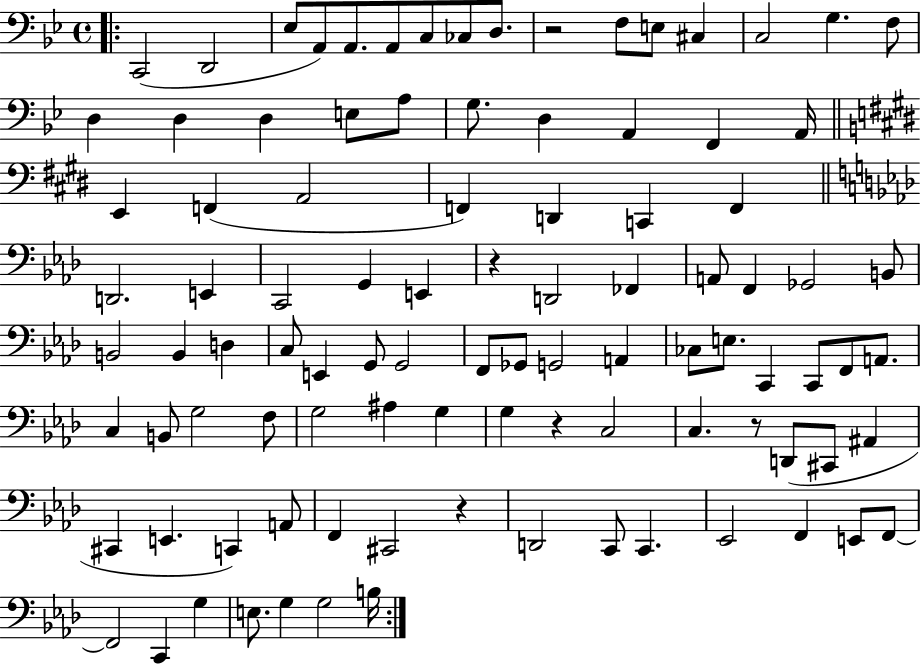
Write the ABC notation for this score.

X:1
T:
M:C
L:1/8
K:Bb clef=bass
|: (C,,4 D,,4 | E, A,,) A,,3/2 A,, C, _C, D,3/2 | z4 F, =E, ^C,2 | C,4 G,3 F, |
D,2 D,2 D,2 =E, A, | G,3/2 D,2 A,,2 F,,2 A,,/2 ||
K:E clef=bass
E,,2 (=F,,2 A,,4 | =F,,2) =D,,2 =C,,2 =F,,2 ||
K:Fm clef=bass
=D,,6 =E,,2 | C,,4 G,,2 =E,,2 | z2 =D,,4 _F,,2 | =A,, F,,2 _G,,4 =B,, |
=B,,4 =B,,2 =D,2 | C, =E,,2 G,, G,,4 | F,, _G,, =G,,4 =A,,2 | _C, =E,3/2 =C,,2 =C,, F,, =A,,3/2 |
C,2 =B,, G,4 F, | G,4 ^A,2 G,2 | G,2 z2 C,4 | C,3 z (=D,, ^C,, ^A,,2 |
^C,,2 =E,,3 =C,,2) =A,, | F,,2 ^C,,4 z2 | =D,,4 C,, C,,3 | E,,4 F,,2 =E,, F,,- |
F,,4 C,,2 G,2 | =E,3/2 G,2 G,4 =B,/2 :|